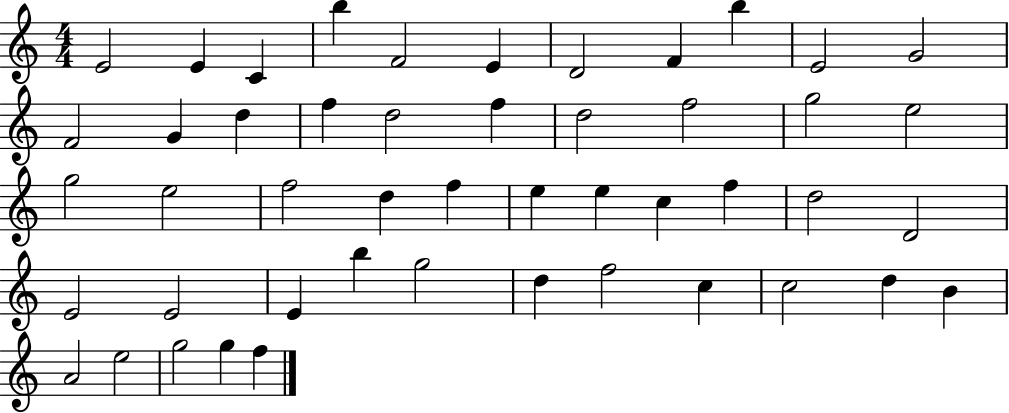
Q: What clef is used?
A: treble